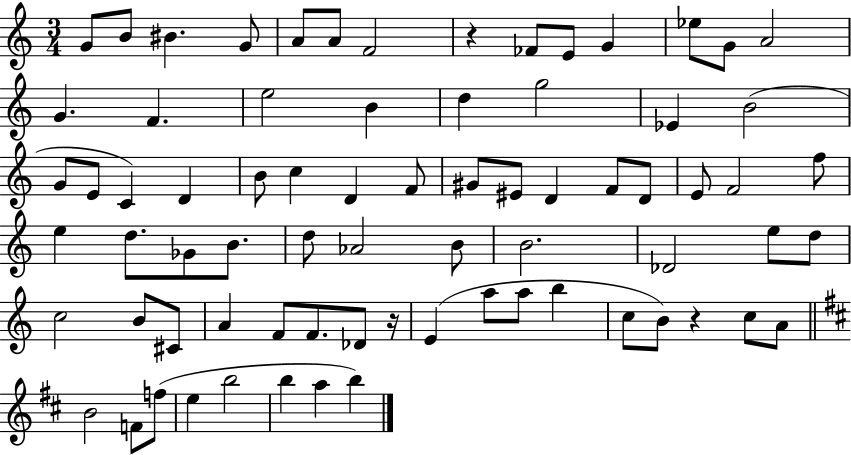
G4/e B4/e B#4/q. G4/e A4/e A4/e F4/h R/q Fb4/e E4/e G4/q Eb5/e G4/e A4/h G4/q. F4/q. E5/h B4/q D5/q G5/h Eb4/q B4/h G4/e E4/e C4/q D4/q B4/e C5/q D4/q F4/e G#4/e E#4/e D4/q F4/e D4/e E4/e F4/h F5/e E5/q D5/e. Gb4/e B4/e. D5/e Ab4/h B4/e B4/h. Db4/h E5/e D5/e C5/h B4/e C#4/e A4/q F4/e F4/e. Db4/e R/s E4/q A5/e A5/e B5/q C5/e B4/e R/q C5/e A4/e B4/h F4/e F5/e E5/q B5/h B5/q A5/q B5/q